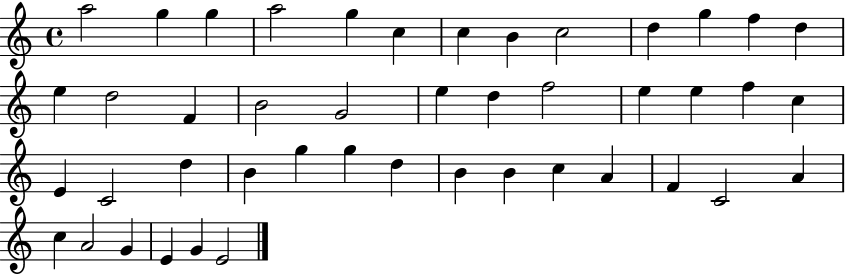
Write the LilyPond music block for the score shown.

{
  \clef treble
  \time 4/4
  \defaultTimeSignature
  \key c \major
  a''2 g''4 g''4 | a''2 g''4 c''4 | c''4 b'4 c''2 | d''4 g''4 f''4 d''4 | \break e''4 d''2 f'4 | b'2 g'2 | e''4 d''4 f''2 | e''4 e''4 f''4 c''4 | \break e'4 c'2 d''4 | b'4 g''4 g''4 d''4 | b'4 b'4 c''4 a'4 | f'4 c'2 a'4 | \break c''4 a'2 g'4 | e'4 g'4 e'2 | \bar "|."
}